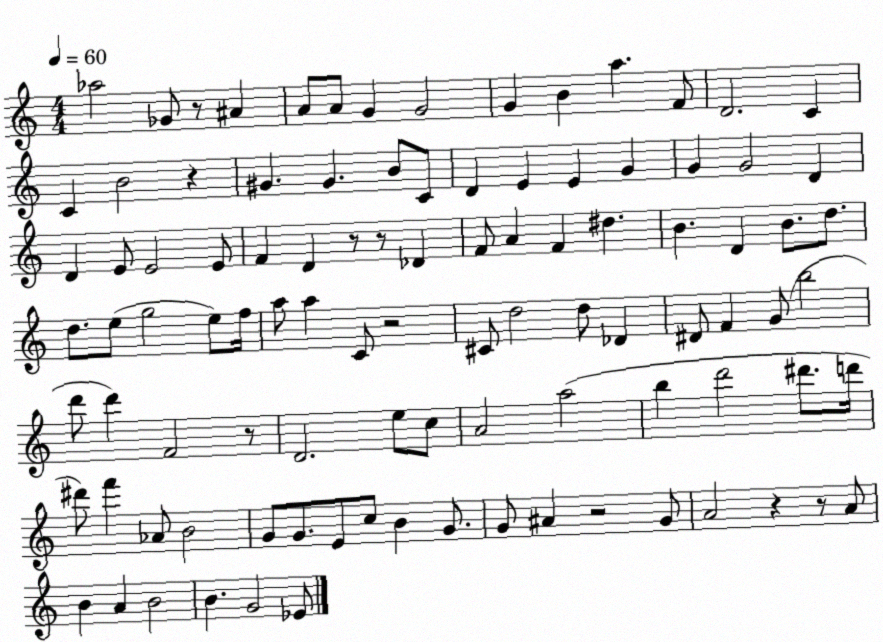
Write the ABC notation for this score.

X:1
T:
M:4/4
L:1/8
Q:1/4=60
K:C
_a4 _G z ^A2 | A A G2 G4 | G2 B2 a3 F | D6 C2 |
C2 B4 z2 | ^G3 ^G3 B C | D2 E2 E2 G2 | G2 G4 D2 |
D2 E E4 E | F2 D2 z z _D2 | F A2 F2 ^d3 | B3 D2 B3/2 d3/2 |
d3/2 (e g4 e) f/2 | a a2 C z4 | ^C d4 d _D2 | ^D F2 (G b4 |
d' d'2) F4 z | D6 e c | A4 (a4 | b2 d'4 ^d'3/2 =d'/2 |
^d') f'2 _A B4 | G G3/2 E c B2 G3/2 | G ^A2 z4 G | A4 z2 z A |
B2 A2 B4 | B3 G4 _E |]